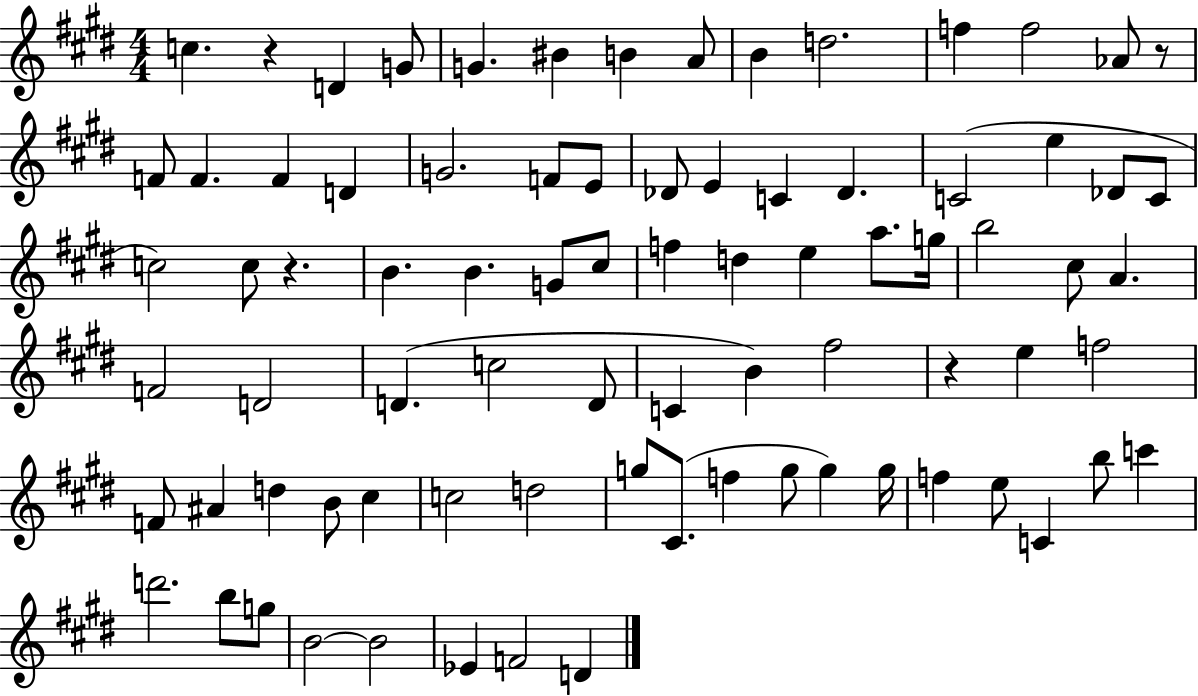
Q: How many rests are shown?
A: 4